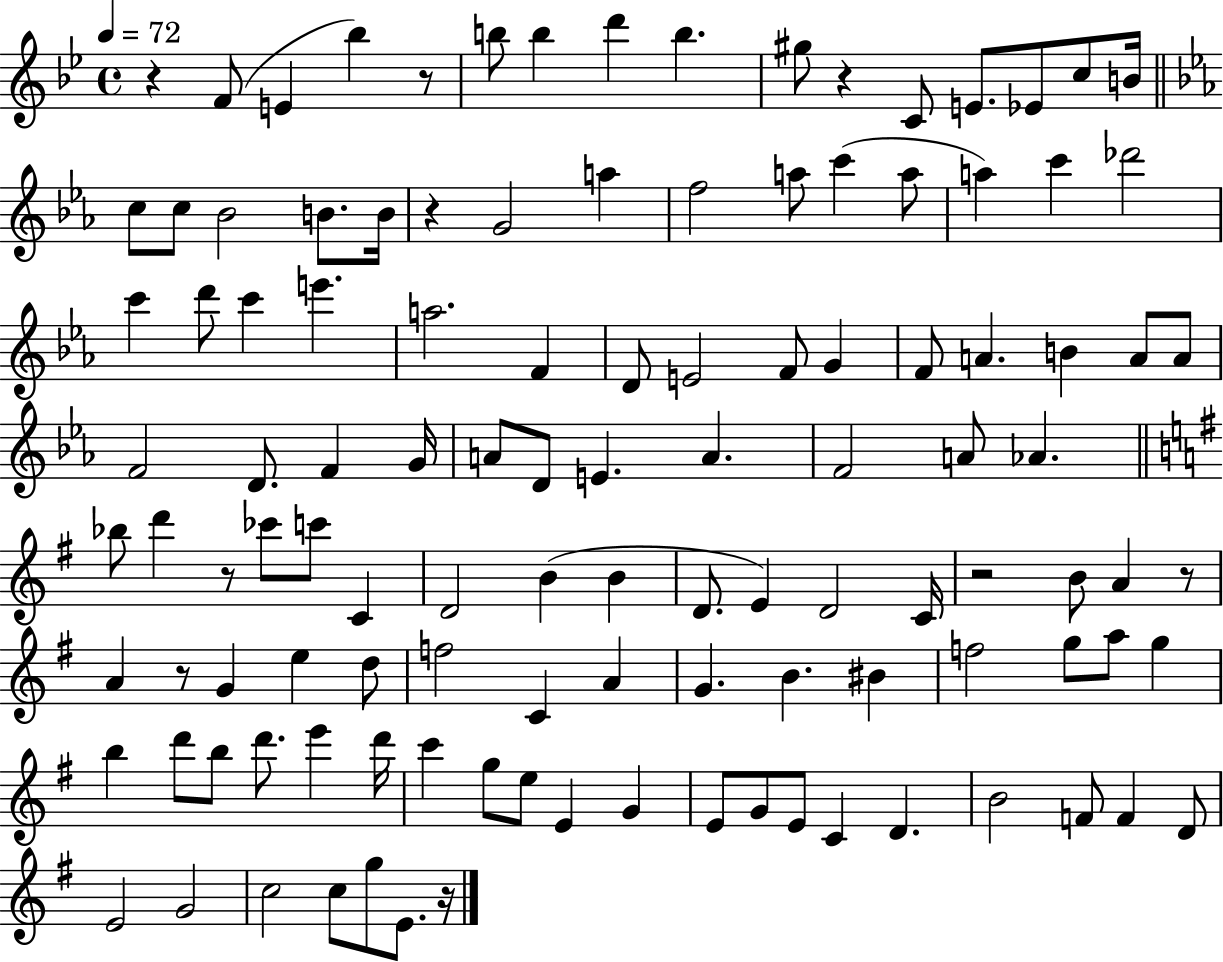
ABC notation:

X:1
T:
M:C
L:1/8
Q:1/4=72
K:Bb
z2 (F =E2 b2) z | =b =b2 d'2 =b3 | ^g z2 C =E3/2 _E c =B/2 ||
K:Cm
c c B4 =B3/2 =B/2 | z2 G4 =a2 | f4 =a (c'2 =a | =a2) c'2 _d'4 |
c'2 d' c'2 =e'3 | =a6 F2 | D =E4 F G2 | F =A3 =B2 =A =A |
F4 D3/2 F2 G/2 | =A D =E3 =A3 | F4 =A _A3 ||
K:Em
_b d'2 z _c' =c' =C2 | D4 (B2 B2 | D3/2 E2) D4 C/2 | z4 B A2 z |
A2 z G2 e2 d | =f4 C2 A2 | G3 B3 ^B2 | =f4 g a g2 |
b2 d' b d'3/2 e'2 d'/2 | c'2 g e E2 G2 | E G E C2 D3 | B4 =F =F2 D |
E4 G4 | c4 c g E3/2 z/2 |]